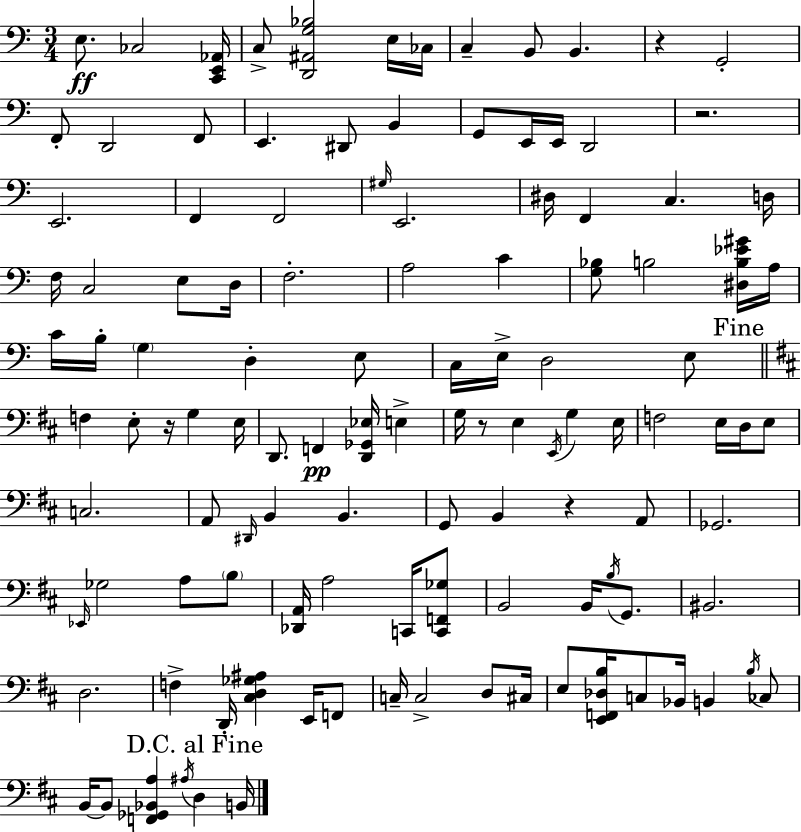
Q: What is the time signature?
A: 3/4